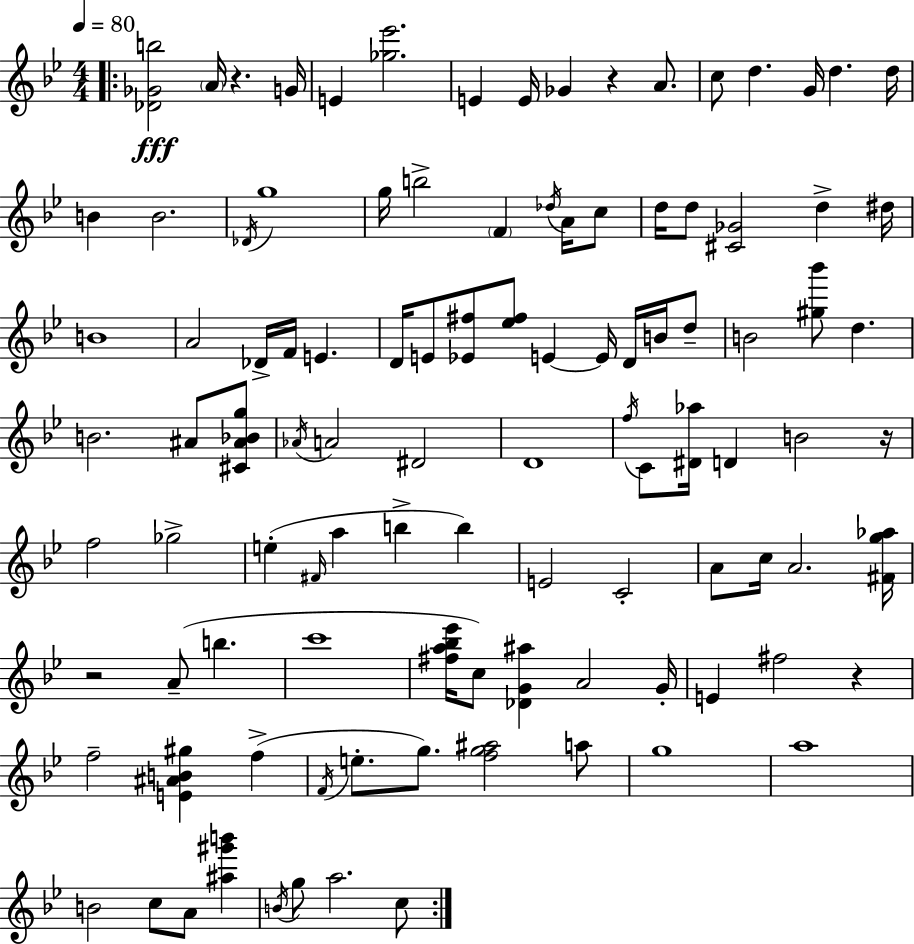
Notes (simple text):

[Db4,Gb4,B5]/h A4/s R/q. G4/s E4/q [Gb5,Eb6]/h. E4/q E4/s Gb4/q R/q A4/e. C5/e D5/q. G4/s D5/q. D5/s B4/q B4/h. {Db4/s} G5/w G5/s B5/h F4/q {Db5/s} A4/s C5/e D5/s D5/e [C#4,Gb4]/h D5/q D#5/s B4/w A4/h Db4/s F4/s E4/q. D4/s E4/e [Eb4,F#5]/e [Eb5,F#5]/e E4/q E4/s D4/s B4/s D5/e B4/h [G#5,Bb6]/e D5/q. B4/h. A#4/e [C#4,A#4,Bb4,G5]/e {Ab4/s} A4/h D#4/h D4/w {F5/s} C4/e [D#4,Ab5]/s D4/q B4/h R/s F5/h Gb5/h E5/q {F#4/s} A5/q B5/q B5/q E4/h C4/h A4/e C5/s A4/h. [F#4,G5,Ab5]/s R/h A4/e B5/q. C6/w [F#5,A5,Bb5,Eb6]/s C5/e [Db4,G4,A#5]/q A4/h G4/s E4/q F#5/h R/q F5/h [E4,A#4,B4,G#5]/q F5/q {F4/s} E5/e. G5/e. [F5,G5,A#5]/h A5/e G5/w A5/w B4/h C5/e A4/e [A#5,G#6,B6]/q {B4/s} G5/e A5/h. C5/e